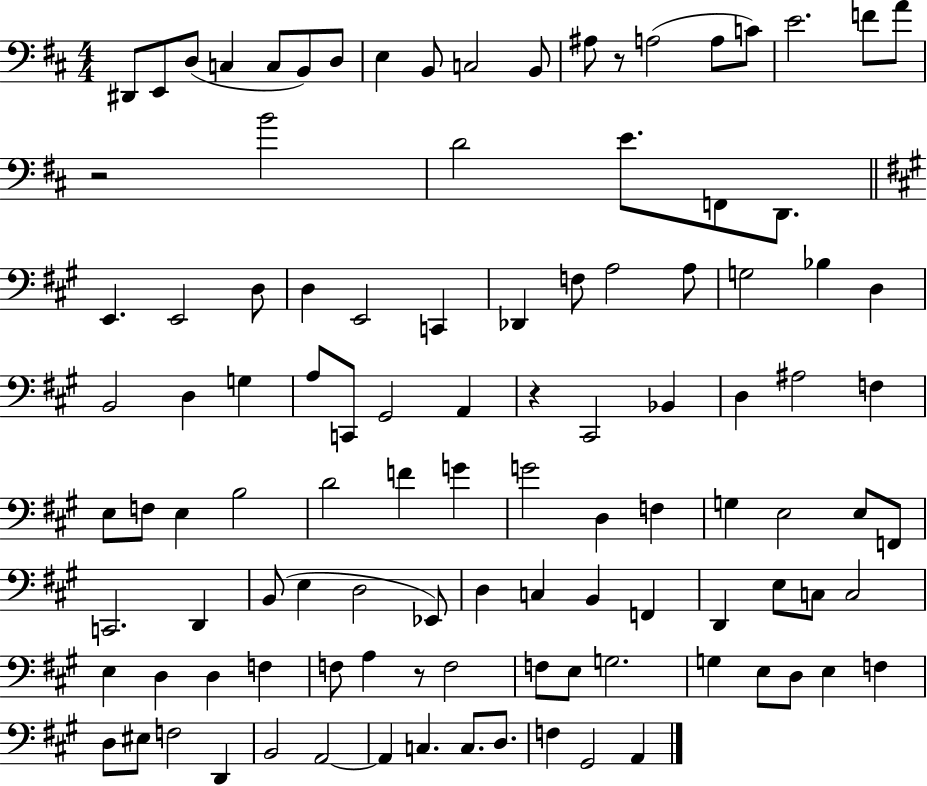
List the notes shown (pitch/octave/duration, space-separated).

D#2/e E2/e D3/e C3/q C3/e B2/e D3/e E3/q B2/e C3/h B2/e A#3/e R/e A3/h A3/e C4/e E4/h. F4/e A4/e R/h B4/h D4/h E4/e. F2/e D2/e. E2/q. E2/h D3/e D3/q E2/h C2/q Db2/q F3/e A3/h A3/e G3/h Bb3/q D3/q B2/h D3/q G3/q A3/e C2/e G#2/h A2/q R/q C#2/h Bb2/q D3/q A#3/h F3/q E3/e F3/e E3/q B3/h D4/h F4/q G4/q G4/h D3/q F3/q G3/q E3/h E3/e F2/e C2/h. D2/q B2/e E3/q D3/h Eb2/e D3/q C3/q B2/q F2/q D2/q E3/e C3/e C3/h E3/q D3/q D3/q F3/q F3/e A3/q R/e F3/h F3/e E3/e G3/h. G3/q E3/e D3/e E3/q F3/q D3/e E#3/e F3/h D2/q B2/h A2/h A2/q C3/q. C3/e. D3/e. F3/q G#2/h A2/q